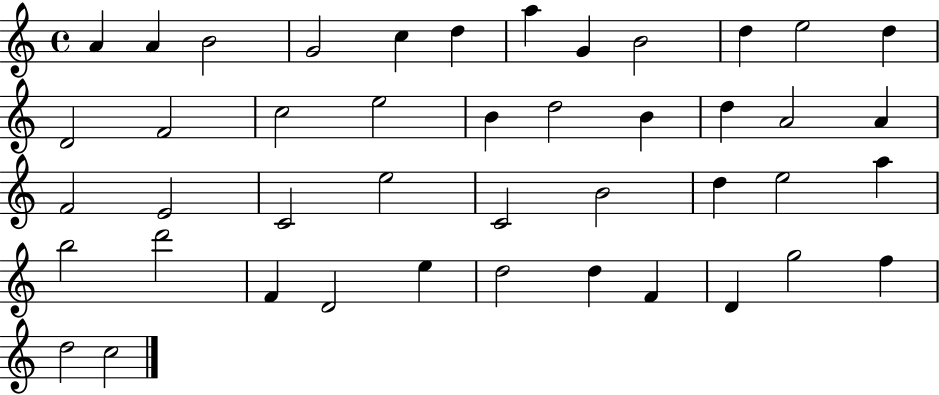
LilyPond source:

{
  \clef treble
  \time 4/4
  \defaultTimeSignature
  \key c \major
  a'4 a'4 b'2 | g'2 c''4 d''4 | a''4 g'4 b'2 | d''4 e''2 d''4 | \break d'2 f'2 | c''2 e''2 | b'4 d''2 b'4 | d''4 a'2 a'4 | \break f'2 e'2 | c'2 e''2 | c'2 b'2 | d''4 e''2 a''4 | \break b''2 d'''2 | f'4 d'2 e''4 | d''2 d''4 f'4 | d'4 g''2 f''4 | \break d''2 c''2 | \bar "|."
}